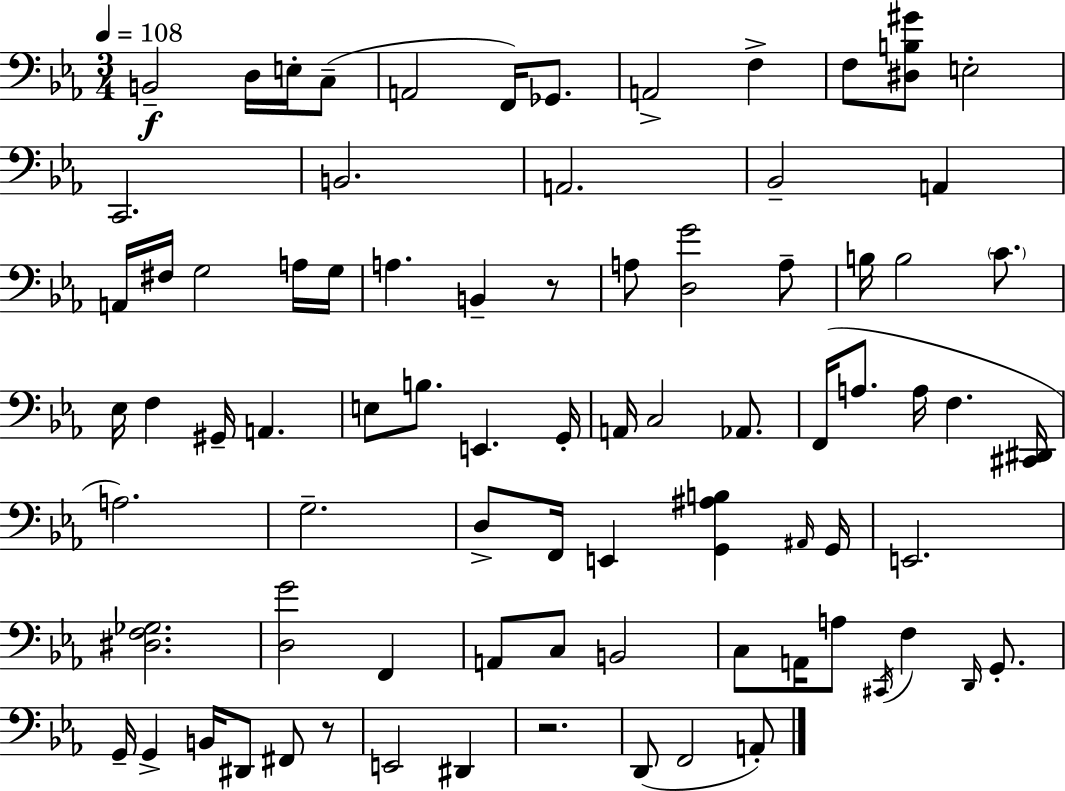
{
  \clef bass
  \numericTimeSignature
  \time 3/4
  \key ees \major
  \tempo 4 = 108
  b,2--\f d16 e16-. c8--( | a,2 f,16) ges,8. | a,2-> f4-> | f8 <dis b gis'>8 e2-. | \break c,2. | b,2. | a,2. | bes,2-- a,4 | \break a,16 fis16 g2 a16 g16 | a4. b,4-- r8 | a8 <d g'>2 a8-- | b16 b2 \parenthesize c'8. | \break ees16 f4 gis,16-- a,4. | e8 b8. e,4. g,16-. | a,16 c2 aes,8. | f,16( a8. a16 f4. <cis, dis,>16 | \break a2.) | g2.-- | d8-> f,16 e,4 <g, ais b>4 \grace { ais,16 } g,16 | e,2. | \break <dis f ges>2. | <d g'>2 f,4 | a,8 c8 b,2 | c8 a,16 a8 \acciaccatura { cis,16 } f4 \grace { d,16 } g,8.-. | \break g,16-- g,4-> b,16 dis,8 fis,8 r8 | e,2 dis,4 | r2. | d,8( f,2 a,8-.) | \break \bar "|."
}